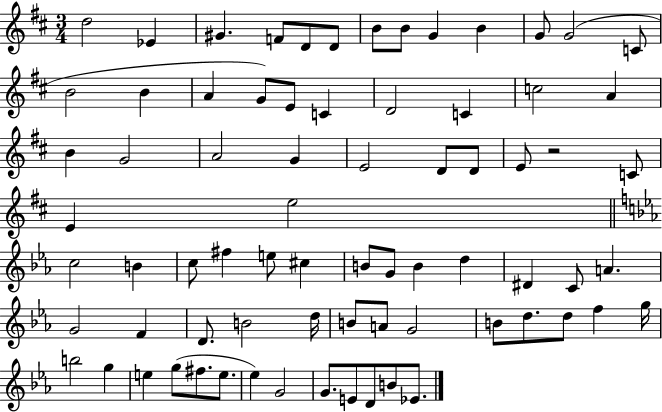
X:1
T:
M:3/4
L:1/8
K:D
d4 _E2 | ^G3 =F D D | B B G2 B2 | G (G4 =C |
B4 B2 | A2 G) E =C2 | D4 =C2 | =c4 A2 |
B2 G4 | A4 G2 | E4 D D | E z4 =C |
E2 e4 ||
K:Eb
c4 =B2 | c ^f2 =e ^c2 | =B G =B2 d2 | ^D2 C =A3 |
G4 F2 | D3/2 =B4 d/2 | =B =A G4 | =B d3/2 d f2 g/2 |
=b4 g2 | =e2 (g ^f3/2 =e3/2 | e2) G4 | G3/2 =E D =B _E3/2 |]